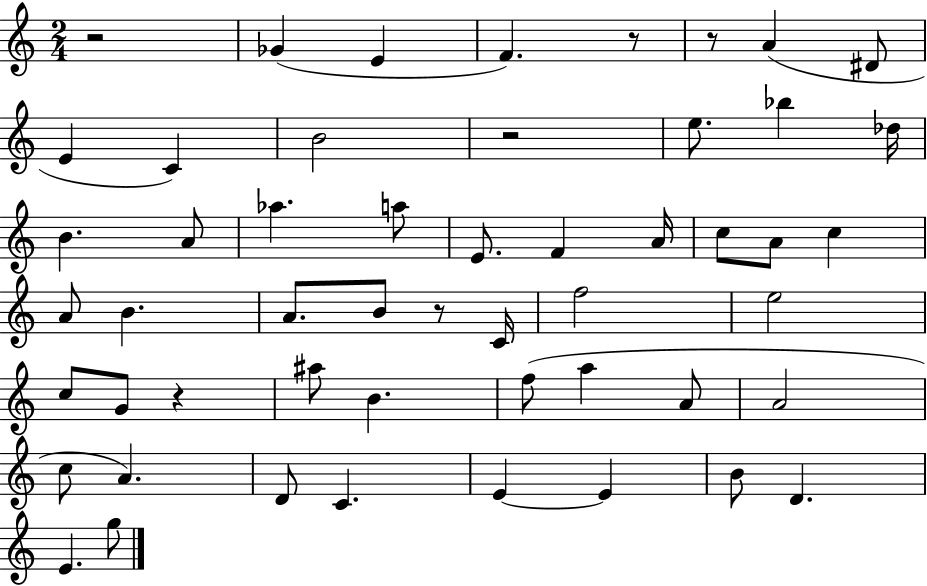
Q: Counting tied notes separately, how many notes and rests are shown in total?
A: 52